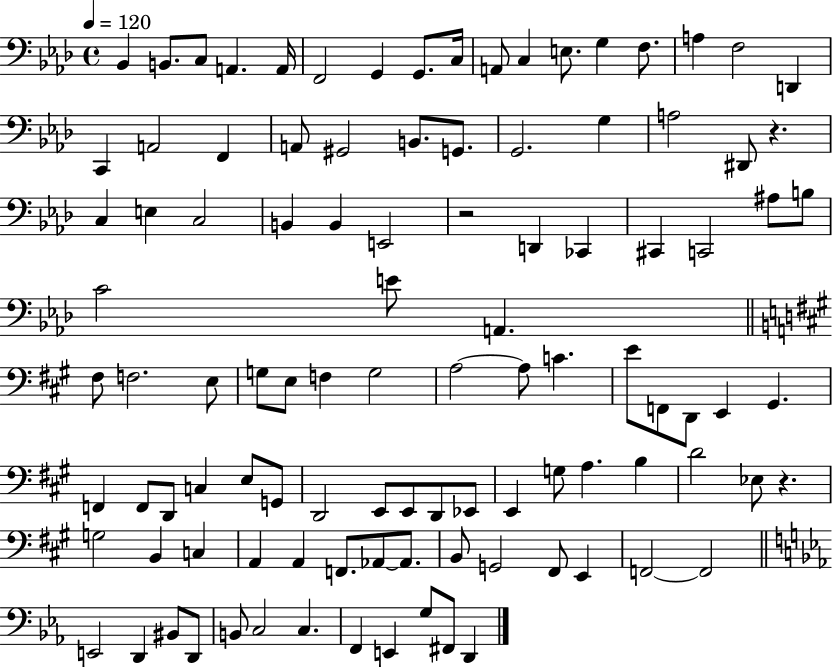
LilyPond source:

{
  \clef bass
  \time 4/4
  \defaultTimeSignature
  \key aes \major
  \tempo 4 = 120
  bes,4 b,8. c8 a,4. a,16 | f,2 g,4 g,8. c16 | a,8 c4 e8. g4 f8. | a4 f2 d,4 | \break c,4 a,2 f,4 | a,8 gis,2 b,8. g,8. | g,2. g4 | a2 dis,8 r4. | \break c4 e4 c2 | b,4 b,4 e,2 | r2 d,4 ces,4 | cis,4 c,2 ais8 b8 | \break c'2 e'8 a,4. | \bar "||" \break \key a \major fis8 f2. e8 | g8 e8 f4 g2 | a2~ a8 c'4. | e'8 f,8 d,8 e,4 gis,4. | \break f,4 f,8 d,8 c4 e8 g,8 | d,2 e,8 e,8 d,8 ees,8 | e,4 g8 a4. b4 | d'2 ees8 r4. | \break g2 b,4 c4 | a,4 a,4 f,8. aes,8~ aes,8. | b,8 g,2 fis,8 e,4 | f,2~ f,2 | \break \bar "||" \break \key c \minor e,2 d,4 bis,8 d,8 | b,8 c2 c4. | f,4 e,4 g8 fis,8 d,4 | \bar "|."
}